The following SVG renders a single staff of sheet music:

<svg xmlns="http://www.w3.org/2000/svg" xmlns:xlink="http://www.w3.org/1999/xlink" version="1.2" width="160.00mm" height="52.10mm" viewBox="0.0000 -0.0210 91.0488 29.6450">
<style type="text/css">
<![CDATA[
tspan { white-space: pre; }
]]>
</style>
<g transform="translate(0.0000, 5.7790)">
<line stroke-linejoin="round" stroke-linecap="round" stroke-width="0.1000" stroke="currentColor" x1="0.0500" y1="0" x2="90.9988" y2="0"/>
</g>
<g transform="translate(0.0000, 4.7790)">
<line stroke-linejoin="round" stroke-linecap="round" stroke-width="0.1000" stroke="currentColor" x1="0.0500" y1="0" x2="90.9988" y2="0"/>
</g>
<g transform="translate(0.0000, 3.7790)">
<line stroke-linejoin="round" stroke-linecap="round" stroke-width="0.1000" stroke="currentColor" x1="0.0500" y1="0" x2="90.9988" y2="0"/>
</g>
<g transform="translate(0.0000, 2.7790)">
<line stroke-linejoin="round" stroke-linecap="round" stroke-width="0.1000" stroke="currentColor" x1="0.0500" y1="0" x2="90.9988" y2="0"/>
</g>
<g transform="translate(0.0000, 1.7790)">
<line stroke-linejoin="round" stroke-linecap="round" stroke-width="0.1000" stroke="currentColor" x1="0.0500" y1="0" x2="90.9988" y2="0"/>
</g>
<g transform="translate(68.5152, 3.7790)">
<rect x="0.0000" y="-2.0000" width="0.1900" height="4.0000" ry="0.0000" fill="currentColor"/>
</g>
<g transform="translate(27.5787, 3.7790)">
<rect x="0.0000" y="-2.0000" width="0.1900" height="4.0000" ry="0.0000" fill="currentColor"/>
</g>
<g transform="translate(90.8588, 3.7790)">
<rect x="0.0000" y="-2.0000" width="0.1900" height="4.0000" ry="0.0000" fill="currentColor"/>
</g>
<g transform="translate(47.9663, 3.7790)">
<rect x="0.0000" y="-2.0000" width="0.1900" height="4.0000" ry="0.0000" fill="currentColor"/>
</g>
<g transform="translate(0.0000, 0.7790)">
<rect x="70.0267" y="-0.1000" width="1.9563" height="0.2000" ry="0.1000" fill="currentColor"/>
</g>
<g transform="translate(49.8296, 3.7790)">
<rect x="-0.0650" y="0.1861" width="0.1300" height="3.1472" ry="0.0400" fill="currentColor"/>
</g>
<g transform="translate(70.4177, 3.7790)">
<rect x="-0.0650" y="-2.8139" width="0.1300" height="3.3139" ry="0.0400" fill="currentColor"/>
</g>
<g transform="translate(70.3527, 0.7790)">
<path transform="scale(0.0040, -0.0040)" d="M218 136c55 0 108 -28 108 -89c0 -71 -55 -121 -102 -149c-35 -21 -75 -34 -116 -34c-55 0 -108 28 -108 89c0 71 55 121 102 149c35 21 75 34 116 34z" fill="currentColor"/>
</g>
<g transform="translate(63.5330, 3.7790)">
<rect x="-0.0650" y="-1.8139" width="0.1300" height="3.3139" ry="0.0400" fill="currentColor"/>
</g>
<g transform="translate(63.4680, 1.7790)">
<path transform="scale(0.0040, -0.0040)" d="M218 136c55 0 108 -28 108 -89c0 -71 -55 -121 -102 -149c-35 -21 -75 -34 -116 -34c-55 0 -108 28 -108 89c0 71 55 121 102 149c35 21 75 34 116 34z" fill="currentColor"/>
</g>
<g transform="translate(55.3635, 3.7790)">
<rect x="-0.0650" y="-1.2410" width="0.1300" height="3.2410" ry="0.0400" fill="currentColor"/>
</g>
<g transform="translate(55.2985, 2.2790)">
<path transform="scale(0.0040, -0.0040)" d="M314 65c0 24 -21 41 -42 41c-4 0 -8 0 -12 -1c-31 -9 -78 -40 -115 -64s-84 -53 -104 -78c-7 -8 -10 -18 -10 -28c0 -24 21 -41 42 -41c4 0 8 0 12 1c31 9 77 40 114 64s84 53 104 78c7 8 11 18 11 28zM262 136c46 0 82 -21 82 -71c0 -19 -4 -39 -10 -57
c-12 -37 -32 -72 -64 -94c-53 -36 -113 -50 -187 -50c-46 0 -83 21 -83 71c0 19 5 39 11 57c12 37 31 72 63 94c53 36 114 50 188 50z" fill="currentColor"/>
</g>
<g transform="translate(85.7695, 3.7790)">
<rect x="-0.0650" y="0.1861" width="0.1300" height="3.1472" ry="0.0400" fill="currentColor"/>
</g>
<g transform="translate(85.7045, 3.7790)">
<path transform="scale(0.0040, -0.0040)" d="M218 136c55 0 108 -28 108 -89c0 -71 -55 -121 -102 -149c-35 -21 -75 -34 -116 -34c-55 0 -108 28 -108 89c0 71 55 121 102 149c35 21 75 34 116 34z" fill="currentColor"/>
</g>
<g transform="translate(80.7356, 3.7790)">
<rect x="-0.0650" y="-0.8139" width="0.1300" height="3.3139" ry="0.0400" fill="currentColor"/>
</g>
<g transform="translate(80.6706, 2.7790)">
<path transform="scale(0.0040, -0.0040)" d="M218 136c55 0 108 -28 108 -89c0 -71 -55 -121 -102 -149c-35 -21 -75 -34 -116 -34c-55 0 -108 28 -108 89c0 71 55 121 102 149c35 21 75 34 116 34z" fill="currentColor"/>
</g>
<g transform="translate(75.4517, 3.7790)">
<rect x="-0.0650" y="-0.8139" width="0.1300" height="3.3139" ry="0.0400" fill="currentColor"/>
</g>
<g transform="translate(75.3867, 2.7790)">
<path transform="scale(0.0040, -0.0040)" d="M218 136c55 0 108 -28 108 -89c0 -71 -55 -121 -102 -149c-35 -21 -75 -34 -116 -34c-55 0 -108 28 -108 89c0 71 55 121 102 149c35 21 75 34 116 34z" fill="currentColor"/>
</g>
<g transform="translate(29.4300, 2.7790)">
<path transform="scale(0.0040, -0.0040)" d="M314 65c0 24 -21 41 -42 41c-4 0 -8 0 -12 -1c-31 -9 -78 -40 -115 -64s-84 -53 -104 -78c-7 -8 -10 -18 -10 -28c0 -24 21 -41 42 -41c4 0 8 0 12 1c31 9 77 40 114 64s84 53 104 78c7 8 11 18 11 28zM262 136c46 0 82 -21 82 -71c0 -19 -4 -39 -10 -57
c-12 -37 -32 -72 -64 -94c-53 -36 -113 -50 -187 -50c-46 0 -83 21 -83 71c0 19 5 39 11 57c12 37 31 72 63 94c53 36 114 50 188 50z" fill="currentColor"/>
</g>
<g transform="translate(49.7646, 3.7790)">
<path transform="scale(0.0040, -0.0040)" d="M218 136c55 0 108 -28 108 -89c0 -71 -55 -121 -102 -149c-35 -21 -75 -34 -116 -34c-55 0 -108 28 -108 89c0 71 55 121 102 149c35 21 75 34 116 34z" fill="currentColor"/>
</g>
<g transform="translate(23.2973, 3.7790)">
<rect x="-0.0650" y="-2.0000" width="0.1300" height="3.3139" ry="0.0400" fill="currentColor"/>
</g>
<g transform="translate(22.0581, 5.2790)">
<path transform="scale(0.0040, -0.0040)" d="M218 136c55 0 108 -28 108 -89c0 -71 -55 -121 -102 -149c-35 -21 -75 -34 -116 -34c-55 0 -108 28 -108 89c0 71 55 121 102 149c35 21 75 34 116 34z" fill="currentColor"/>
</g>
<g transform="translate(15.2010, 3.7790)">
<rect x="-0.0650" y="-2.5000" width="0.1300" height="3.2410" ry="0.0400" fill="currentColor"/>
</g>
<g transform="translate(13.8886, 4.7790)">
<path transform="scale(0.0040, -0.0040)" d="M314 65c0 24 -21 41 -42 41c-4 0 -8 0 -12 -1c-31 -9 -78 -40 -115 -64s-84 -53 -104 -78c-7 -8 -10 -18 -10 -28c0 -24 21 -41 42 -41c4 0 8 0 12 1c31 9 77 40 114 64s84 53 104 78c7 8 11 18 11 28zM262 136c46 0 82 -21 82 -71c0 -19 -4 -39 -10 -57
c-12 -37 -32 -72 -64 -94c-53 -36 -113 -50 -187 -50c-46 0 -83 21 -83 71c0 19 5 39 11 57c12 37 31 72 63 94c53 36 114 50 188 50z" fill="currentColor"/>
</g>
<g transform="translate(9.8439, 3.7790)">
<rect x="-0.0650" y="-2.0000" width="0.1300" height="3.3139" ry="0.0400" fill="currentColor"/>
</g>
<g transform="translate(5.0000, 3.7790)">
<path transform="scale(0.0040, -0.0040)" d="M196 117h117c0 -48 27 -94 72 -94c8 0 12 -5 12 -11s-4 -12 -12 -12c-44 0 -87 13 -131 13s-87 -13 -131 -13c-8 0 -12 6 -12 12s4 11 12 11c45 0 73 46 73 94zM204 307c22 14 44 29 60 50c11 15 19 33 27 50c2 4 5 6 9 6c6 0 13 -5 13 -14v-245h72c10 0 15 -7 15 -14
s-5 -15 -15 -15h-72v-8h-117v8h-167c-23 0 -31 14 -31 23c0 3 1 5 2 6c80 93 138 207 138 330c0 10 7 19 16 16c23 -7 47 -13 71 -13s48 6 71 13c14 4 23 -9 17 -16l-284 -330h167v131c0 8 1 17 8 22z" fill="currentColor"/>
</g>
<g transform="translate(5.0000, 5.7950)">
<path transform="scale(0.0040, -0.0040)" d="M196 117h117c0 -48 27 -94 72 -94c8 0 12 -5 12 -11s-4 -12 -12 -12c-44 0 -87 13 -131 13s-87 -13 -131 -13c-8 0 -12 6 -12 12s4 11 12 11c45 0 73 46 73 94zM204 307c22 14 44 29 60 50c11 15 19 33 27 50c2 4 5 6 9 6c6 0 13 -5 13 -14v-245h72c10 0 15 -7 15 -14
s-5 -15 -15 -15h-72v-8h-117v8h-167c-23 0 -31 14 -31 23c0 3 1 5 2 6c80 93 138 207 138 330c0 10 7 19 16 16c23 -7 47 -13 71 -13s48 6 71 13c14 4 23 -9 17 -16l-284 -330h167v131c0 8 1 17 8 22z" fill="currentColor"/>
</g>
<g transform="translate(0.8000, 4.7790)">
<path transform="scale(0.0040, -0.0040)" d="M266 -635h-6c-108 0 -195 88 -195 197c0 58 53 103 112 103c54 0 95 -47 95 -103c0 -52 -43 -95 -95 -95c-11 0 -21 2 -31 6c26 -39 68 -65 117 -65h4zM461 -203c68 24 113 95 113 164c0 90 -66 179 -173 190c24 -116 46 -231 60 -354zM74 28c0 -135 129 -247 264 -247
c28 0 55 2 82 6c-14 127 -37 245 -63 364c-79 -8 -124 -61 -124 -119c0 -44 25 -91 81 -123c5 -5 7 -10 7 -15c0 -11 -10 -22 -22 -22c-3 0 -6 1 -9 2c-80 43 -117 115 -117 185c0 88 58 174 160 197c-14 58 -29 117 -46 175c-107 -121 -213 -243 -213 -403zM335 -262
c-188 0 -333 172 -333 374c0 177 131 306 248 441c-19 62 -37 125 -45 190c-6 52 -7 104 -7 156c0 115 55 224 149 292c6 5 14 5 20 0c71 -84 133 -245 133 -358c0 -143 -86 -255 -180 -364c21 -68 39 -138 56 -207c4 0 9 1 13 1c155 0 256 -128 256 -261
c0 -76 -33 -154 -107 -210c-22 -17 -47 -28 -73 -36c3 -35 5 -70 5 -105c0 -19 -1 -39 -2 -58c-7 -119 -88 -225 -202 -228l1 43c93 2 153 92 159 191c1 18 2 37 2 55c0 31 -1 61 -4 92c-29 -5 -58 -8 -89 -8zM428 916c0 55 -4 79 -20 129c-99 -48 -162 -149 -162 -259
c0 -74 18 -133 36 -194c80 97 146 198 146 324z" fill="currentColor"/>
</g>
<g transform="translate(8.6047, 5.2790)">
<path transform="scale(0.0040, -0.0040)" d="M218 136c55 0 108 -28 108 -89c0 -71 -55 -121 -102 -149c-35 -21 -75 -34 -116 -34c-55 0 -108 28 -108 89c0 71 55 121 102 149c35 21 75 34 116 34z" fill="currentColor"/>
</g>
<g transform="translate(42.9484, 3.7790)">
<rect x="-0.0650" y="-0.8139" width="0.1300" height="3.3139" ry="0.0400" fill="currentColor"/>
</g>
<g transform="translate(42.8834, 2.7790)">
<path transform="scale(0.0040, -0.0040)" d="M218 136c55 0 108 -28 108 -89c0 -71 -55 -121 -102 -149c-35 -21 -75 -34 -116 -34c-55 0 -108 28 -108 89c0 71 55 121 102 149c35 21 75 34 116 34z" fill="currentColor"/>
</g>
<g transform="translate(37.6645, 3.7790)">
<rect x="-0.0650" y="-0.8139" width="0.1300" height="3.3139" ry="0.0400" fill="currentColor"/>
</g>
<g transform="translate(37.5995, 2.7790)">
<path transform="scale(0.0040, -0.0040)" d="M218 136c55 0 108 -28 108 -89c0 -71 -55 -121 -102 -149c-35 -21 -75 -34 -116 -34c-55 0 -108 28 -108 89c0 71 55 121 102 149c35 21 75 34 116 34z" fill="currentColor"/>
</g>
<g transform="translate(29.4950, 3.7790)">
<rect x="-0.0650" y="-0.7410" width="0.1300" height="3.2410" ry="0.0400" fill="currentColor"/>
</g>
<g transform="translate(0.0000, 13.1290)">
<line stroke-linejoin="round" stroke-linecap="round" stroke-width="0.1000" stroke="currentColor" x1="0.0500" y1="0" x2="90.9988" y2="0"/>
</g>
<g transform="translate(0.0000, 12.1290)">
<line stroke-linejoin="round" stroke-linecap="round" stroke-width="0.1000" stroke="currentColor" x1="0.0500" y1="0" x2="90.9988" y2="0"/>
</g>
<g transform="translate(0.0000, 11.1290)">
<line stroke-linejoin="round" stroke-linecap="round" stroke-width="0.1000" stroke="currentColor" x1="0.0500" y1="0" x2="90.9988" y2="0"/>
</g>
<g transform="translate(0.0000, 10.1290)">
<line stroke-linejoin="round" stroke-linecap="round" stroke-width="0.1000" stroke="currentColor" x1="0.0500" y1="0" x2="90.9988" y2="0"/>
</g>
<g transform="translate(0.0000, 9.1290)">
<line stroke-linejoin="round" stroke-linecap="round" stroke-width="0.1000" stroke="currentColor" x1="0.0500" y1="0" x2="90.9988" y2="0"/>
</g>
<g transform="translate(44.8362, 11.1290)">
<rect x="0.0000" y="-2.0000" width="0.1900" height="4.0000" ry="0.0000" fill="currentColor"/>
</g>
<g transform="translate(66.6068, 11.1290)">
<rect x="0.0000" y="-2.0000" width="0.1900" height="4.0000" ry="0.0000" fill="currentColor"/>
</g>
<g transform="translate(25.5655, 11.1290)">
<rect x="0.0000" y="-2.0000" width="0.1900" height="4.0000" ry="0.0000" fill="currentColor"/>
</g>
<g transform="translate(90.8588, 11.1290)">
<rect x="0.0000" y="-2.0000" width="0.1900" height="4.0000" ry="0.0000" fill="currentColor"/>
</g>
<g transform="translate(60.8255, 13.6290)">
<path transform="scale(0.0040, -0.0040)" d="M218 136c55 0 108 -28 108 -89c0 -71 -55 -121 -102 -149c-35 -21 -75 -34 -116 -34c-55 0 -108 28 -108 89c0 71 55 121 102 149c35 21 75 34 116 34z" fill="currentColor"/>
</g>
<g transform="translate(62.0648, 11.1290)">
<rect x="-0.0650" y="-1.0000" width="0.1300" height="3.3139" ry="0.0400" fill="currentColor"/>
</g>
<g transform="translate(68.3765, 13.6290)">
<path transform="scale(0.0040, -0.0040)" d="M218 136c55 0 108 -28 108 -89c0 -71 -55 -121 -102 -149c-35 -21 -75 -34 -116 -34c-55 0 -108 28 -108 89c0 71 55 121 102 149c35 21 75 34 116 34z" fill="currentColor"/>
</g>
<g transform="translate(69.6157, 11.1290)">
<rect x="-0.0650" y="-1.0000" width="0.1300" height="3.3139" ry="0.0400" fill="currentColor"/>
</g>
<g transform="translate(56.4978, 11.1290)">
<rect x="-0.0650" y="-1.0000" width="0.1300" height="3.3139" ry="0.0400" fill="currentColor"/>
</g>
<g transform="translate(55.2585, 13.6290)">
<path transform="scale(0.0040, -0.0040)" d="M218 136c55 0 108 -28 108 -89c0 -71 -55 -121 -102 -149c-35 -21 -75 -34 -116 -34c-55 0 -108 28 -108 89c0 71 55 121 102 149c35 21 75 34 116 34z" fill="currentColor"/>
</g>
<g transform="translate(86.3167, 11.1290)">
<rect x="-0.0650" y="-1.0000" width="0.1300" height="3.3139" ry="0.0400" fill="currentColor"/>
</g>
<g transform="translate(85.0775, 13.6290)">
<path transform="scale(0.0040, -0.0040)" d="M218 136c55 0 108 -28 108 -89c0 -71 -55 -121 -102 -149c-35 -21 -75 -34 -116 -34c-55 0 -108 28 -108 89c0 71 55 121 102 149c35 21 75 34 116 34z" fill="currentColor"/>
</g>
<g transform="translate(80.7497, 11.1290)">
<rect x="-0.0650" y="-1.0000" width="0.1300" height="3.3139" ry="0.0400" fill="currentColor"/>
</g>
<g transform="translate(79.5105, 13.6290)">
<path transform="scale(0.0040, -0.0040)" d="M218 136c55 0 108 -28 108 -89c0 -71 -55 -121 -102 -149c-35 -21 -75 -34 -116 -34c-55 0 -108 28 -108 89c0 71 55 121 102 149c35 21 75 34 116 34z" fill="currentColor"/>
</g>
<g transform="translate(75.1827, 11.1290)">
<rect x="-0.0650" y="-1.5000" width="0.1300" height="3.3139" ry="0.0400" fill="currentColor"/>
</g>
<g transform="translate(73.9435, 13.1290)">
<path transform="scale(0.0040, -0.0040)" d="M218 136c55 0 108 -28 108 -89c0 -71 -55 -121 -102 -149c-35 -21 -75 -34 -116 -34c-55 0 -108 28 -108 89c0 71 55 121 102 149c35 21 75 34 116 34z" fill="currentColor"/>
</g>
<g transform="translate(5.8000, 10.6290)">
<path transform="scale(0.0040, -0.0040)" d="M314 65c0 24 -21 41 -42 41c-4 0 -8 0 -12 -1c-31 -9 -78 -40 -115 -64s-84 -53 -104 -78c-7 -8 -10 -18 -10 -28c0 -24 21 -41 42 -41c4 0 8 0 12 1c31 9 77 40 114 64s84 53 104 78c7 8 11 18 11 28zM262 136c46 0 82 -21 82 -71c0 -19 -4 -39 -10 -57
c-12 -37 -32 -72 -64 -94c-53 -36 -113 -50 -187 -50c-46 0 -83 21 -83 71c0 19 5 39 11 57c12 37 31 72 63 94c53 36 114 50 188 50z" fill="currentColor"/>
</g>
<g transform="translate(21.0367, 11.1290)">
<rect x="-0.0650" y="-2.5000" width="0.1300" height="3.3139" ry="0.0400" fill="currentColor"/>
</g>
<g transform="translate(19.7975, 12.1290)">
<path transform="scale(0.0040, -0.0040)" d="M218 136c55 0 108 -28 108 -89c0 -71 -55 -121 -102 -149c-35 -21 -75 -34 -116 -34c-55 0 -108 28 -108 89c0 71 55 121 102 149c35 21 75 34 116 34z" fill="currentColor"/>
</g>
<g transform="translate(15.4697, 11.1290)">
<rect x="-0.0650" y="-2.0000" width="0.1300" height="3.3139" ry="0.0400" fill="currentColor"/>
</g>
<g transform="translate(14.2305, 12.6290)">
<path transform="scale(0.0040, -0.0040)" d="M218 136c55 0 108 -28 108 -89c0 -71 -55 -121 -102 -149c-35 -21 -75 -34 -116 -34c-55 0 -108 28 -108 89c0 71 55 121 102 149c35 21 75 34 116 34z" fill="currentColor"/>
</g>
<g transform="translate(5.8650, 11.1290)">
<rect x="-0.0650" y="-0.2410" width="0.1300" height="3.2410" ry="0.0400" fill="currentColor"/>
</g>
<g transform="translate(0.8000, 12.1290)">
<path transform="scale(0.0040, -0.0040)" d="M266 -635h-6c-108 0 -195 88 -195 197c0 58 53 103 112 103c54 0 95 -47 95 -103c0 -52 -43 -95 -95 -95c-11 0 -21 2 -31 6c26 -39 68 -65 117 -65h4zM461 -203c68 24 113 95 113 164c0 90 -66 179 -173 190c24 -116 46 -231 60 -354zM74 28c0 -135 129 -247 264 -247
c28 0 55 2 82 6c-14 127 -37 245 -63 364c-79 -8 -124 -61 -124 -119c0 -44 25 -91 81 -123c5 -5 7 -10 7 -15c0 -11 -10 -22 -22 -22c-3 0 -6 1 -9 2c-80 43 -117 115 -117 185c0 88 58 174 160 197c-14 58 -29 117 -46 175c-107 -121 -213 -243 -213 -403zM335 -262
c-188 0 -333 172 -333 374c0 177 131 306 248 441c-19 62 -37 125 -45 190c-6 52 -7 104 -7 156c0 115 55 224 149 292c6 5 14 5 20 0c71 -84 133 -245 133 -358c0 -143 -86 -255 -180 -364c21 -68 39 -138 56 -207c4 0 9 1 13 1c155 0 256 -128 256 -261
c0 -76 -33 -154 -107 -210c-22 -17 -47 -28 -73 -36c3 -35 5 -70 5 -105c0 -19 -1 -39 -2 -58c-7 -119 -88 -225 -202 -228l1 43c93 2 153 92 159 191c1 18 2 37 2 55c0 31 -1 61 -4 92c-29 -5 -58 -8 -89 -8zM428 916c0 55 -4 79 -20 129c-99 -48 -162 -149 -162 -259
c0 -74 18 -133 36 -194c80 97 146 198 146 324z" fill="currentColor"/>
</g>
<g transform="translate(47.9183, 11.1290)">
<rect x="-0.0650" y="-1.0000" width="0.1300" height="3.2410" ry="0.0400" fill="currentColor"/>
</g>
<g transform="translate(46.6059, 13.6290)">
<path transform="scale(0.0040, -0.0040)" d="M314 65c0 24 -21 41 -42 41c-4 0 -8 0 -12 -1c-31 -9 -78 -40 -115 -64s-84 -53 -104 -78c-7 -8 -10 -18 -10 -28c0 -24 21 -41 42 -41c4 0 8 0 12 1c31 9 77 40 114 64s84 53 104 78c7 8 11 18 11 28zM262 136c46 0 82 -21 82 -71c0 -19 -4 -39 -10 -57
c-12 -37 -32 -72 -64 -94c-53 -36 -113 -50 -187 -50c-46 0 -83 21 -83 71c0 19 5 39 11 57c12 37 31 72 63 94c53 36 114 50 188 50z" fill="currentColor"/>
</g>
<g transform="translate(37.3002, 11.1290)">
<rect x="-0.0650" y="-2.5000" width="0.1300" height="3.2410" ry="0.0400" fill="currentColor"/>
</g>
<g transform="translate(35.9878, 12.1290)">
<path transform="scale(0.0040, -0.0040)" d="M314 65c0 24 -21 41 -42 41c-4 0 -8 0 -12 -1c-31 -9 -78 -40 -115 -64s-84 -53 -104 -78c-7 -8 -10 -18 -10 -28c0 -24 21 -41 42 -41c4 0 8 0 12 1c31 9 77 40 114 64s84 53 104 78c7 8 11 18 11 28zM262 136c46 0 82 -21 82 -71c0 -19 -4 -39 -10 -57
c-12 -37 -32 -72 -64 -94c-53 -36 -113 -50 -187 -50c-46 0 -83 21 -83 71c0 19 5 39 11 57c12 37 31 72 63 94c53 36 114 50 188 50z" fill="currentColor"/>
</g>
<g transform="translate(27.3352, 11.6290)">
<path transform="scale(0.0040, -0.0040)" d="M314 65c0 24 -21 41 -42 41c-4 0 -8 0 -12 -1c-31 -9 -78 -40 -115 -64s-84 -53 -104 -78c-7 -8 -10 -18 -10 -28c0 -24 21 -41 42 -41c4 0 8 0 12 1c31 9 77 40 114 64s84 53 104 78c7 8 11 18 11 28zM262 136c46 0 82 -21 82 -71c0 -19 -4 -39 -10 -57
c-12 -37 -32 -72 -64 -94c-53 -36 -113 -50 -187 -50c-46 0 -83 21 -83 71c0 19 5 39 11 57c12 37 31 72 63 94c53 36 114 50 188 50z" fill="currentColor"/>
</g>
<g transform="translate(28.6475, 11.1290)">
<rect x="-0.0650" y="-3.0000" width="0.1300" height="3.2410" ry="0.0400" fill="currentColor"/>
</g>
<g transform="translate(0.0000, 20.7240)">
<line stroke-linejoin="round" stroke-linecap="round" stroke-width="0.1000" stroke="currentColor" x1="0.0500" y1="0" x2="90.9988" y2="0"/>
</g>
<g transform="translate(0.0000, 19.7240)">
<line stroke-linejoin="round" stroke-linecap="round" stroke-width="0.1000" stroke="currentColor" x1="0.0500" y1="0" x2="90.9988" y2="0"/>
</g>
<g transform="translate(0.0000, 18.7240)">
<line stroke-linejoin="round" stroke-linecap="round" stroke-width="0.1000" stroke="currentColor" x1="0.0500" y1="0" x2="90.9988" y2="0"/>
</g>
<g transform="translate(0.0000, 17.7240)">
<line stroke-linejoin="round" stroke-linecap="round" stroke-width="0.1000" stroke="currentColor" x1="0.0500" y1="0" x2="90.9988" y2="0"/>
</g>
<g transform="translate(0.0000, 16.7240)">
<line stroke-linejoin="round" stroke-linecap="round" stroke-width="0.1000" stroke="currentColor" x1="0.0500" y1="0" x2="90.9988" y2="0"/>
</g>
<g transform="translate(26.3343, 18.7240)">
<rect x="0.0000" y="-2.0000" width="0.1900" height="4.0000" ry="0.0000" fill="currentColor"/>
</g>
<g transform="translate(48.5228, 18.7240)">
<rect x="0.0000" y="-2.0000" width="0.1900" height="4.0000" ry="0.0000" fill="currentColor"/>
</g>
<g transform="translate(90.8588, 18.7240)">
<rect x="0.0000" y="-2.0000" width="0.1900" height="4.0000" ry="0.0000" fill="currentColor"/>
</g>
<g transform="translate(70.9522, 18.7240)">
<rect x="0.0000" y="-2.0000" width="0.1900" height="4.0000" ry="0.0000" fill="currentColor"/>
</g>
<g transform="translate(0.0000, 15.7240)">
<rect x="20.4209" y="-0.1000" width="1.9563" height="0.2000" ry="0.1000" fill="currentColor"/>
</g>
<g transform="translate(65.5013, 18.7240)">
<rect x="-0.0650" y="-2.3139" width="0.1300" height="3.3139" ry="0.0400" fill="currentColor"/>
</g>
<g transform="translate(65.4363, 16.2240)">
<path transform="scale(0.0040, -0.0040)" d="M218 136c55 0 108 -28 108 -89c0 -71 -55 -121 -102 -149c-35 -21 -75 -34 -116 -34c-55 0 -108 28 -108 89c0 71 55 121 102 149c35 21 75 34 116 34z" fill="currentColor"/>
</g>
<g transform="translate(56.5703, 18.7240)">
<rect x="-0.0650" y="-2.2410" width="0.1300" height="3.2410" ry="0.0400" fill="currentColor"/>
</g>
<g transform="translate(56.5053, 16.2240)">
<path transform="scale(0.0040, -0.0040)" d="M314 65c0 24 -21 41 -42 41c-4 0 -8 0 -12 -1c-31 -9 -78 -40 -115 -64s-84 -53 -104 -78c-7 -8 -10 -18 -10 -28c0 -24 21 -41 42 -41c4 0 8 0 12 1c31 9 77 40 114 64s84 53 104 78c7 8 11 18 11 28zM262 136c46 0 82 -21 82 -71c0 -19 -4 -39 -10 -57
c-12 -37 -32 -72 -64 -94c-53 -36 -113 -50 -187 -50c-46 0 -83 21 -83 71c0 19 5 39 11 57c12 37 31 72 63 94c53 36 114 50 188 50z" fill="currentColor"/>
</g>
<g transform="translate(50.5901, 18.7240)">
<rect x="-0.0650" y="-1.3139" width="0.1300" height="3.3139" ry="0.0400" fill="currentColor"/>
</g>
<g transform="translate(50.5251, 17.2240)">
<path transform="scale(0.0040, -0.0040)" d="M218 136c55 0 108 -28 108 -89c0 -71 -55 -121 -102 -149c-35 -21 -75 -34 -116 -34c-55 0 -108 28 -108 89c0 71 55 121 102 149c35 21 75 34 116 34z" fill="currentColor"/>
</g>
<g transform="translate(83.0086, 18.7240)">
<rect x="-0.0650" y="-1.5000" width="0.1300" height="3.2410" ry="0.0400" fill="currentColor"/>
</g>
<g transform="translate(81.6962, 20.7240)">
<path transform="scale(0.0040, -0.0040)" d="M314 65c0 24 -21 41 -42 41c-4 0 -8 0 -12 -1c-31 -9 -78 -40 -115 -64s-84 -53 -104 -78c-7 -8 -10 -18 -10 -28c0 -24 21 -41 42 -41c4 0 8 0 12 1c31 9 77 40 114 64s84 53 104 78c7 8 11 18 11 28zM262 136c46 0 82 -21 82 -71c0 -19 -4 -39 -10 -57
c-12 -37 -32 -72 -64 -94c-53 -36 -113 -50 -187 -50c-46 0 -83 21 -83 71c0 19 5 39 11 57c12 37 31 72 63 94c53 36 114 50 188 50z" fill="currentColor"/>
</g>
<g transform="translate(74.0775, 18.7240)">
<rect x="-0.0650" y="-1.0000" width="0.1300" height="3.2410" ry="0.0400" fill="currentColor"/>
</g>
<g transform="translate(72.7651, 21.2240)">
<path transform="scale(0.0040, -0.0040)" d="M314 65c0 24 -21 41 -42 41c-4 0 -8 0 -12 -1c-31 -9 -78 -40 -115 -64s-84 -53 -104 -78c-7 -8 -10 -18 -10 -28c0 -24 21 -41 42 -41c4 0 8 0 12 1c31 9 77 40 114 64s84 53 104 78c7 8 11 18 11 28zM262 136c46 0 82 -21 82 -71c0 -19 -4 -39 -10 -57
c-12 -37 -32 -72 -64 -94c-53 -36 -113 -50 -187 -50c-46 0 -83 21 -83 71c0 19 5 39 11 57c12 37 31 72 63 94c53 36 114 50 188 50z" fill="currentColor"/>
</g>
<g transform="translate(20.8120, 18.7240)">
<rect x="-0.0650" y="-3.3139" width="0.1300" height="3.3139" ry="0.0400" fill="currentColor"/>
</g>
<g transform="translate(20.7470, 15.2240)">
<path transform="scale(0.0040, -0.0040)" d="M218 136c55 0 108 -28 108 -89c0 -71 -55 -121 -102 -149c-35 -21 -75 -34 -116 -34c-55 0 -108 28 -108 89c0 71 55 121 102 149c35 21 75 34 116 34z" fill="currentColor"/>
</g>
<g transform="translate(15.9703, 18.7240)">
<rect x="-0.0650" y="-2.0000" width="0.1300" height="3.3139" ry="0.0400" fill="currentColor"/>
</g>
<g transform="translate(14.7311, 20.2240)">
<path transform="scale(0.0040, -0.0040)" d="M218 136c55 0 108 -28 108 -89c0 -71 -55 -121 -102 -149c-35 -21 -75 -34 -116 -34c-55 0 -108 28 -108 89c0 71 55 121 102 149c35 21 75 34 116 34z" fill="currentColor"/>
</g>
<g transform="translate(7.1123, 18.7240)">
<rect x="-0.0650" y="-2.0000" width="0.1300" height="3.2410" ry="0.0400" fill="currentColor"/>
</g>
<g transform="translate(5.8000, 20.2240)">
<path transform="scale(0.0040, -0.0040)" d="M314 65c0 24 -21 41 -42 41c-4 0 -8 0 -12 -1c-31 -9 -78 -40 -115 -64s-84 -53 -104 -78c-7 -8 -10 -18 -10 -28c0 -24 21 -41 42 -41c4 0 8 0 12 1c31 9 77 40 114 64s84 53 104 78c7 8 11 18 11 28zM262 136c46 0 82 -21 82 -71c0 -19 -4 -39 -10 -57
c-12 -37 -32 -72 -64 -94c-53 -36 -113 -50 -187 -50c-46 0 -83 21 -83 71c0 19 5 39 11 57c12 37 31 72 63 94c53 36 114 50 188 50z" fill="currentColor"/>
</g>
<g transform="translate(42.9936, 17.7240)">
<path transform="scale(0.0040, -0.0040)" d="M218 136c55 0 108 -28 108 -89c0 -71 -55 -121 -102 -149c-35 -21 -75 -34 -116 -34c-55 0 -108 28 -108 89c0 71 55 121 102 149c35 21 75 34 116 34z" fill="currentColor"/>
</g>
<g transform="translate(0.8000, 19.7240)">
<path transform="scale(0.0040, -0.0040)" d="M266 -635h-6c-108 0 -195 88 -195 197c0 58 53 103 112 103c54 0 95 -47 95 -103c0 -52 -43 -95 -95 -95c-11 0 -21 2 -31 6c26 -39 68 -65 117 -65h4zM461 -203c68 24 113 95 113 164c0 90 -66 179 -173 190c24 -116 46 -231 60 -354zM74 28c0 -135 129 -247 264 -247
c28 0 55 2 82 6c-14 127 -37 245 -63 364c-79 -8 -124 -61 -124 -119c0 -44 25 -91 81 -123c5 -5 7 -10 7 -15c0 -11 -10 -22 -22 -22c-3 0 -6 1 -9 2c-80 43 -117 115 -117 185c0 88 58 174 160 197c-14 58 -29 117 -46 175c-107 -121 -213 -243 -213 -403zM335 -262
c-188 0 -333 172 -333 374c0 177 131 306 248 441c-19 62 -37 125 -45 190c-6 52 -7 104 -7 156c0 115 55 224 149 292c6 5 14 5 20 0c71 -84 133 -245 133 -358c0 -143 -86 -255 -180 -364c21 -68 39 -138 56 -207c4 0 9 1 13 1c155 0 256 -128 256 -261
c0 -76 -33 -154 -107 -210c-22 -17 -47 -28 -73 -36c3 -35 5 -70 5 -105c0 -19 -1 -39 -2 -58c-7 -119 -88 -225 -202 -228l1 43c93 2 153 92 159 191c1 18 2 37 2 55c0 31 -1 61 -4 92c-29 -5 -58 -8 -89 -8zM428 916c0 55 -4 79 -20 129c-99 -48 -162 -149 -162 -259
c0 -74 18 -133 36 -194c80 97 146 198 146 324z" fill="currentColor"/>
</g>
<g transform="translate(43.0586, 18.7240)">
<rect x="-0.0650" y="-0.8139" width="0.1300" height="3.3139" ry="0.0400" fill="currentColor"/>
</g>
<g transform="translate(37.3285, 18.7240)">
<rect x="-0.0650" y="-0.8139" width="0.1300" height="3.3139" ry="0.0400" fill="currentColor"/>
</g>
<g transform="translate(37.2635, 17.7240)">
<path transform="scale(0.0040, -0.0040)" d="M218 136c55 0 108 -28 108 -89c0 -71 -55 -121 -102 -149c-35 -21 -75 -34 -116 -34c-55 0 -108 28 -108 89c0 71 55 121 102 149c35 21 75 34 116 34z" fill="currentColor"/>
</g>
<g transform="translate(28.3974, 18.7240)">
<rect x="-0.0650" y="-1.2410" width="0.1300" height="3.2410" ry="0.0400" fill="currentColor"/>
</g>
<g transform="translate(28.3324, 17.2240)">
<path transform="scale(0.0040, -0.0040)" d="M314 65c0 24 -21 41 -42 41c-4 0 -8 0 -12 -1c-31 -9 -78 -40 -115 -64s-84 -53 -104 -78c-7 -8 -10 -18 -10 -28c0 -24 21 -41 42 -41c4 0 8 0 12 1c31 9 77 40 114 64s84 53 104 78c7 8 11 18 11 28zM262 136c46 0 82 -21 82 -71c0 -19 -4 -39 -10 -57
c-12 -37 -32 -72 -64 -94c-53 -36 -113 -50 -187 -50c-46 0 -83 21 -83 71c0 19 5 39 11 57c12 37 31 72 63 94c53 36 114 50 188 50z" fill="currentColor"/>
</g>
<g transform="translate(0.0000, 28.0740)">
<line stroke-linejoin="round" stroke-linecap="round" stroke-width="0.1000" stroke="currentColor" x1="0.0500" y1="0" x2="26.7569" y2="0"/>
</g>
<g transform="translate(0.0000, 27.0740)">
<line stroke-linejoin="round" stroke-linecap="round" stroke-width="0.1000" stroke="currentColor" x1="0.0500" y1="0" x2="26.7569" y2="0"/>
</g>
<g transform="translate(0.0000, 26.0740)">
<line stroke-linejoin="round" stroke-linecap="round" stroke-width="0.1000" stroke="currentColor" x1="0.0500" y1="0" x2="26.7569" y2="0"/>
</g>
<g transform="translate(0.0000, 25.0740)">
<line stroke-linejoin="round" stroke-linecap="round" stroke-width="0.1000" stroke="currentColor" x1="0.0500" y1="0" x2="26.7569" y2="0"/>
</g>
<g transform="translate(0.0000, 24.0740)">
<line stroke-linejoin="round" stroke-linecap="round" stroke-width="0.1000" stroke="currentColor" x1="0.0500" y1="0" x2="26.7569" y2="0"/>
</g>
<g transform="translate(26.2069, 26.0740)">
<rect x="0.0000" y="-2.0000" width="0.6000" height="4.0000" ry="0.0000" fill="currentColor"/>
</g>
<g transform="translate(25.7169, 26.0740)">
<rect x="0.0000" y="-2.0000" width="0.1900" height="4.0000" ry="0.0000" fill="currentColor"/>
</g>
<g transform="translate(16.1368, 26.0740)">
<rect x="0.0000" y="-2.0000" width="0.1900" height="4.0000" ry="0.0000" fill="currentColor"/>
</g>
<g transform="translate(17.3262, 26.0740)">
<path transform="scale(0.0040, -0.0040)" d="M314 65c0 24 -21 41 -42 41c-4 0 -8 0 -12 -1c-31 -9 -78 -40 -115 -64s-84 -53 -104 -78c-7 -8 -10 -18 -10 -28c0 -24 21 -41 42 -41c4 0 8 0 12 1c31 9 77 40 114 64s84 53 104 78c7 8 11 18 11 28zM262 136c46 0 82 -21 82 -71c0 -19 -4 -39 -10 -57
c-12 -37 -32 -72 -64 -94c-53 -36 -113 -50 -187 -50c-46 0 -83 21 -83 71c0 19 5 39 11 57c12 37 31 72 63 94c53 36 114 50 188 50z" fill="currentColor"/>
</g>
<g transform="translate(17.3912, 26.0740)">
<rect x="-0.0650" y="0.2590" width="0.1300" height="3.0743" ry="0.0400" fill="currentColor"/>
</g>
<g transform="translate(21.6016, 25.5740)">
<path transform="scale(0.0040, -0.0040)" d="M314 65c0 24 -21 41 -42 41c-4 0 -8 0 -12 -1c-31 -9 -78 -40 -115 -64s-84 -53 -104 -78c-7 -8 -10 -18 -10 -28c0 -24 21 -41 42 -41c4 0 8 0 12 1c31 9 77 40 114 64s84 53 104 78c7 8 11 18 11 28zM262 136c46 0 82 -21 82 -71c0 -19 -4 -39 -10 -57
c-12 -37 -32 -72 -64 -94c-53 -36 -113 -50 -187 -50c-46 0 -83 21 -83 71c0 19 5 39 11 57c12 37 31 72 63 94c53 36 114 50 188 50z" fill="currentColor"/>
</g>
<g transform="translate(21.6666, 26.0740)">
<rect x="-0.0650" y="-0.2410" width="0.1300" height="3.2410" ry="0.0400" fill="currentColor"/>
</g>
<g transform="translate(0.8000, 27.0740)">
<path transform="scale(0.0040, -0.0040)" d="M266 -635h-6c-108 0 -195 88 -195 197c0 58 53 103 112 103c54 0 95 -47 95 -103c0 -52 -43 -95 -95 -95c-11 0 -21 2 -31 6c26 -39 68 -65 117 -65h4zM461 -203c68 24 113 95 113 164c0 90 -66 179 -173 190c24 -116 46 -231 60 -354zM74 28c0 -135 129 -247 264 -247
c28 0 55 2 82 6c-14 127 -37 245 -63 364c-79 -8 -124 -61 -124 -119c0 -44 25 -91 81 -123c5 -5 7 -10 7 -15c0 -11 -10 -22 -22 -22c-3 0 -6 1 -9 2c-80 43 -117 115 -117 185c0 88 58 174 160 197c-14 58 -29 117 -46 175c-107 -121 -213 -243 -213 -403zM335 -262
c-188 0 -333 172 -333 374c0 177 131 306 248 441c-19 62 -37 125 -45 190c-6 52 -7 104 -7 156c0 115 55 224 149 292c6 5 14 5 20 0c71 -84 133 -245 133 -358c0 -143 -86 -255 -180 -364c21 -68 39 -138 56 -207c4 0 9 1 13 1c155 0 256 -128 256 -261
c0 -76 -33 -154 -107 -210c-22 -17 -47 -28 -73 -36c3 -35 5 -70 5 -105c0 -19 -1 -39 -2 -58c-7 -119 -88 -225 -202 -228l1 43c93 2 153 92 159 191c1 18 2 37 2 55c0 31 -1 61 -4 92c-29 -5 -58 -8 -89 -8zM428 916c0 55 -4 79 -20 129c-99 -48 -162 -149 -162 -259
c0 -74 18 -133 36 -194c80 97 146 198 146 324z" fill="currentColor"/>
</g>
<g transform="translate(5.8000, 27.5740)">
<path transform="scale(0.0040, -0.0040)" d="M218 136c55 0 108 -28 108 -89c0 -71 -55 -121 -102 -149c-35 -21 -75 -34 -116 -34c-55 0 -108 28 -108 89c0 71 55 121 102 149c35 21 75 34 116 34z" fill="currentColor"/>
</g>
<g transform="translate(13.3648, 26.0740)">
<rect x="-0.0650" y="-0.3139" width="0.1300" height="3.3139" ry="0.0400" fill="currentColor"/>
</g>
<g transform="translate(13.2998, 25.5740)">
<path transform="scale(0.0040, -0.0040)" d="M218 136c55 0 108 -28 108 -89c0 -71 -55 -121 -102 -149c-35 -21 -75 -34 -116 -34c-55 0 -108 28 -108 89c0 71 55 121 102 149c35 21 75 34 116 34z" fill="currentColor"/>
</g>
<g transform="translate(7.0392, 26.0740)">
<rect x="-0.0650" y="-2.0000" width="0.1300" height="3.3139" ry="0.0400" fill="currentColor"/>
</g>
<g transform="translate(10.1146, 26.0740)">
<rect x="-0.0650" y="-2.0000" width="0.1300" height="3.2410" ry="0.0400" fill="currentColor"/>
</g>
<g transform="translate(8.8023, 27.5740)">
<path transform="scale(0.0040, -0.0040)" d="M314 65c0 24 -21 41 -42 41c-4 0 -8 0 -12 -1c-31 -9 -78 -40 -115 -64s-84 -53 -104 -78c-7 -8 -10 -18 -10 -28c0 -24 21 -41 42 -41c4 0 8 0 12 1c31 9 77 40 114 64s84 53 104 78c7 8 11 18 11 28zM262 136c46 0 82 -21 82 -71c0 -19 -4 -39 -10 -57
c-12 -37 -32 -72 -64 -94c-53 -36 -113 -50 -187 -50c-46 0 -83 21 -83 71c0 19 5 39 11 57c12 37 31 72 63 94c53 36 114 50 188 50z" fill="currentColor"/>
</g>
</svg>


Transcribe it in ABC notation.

X:1
T:
M:4/4
L:1/8
K:C
F2 G4 F2 | d4 d2 d2 | B2 e4 f2 | a2 d2 d2 B2 |
c4 F2 G2 | A4 G4 | D4 D2 D2 | D2 E2 D2 D2 |
F4 F2 b2 | e4 d2 d2 | e2 g4 g2 | D4 E4 |
F2 F4 c2 | B4 c4 |]